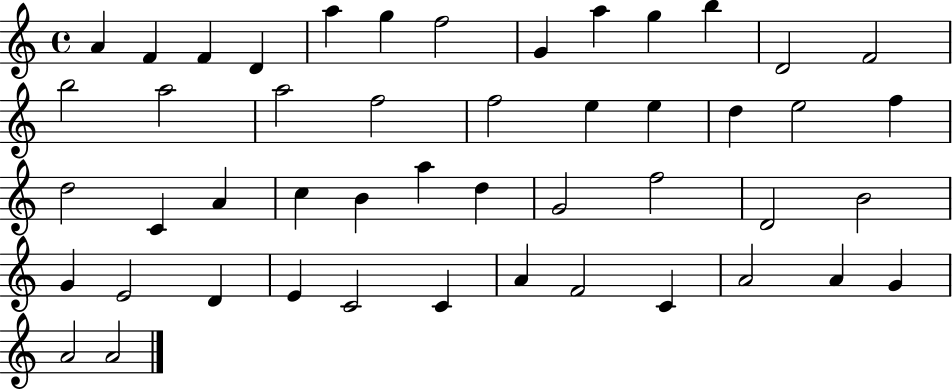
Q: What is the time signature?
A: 4/4